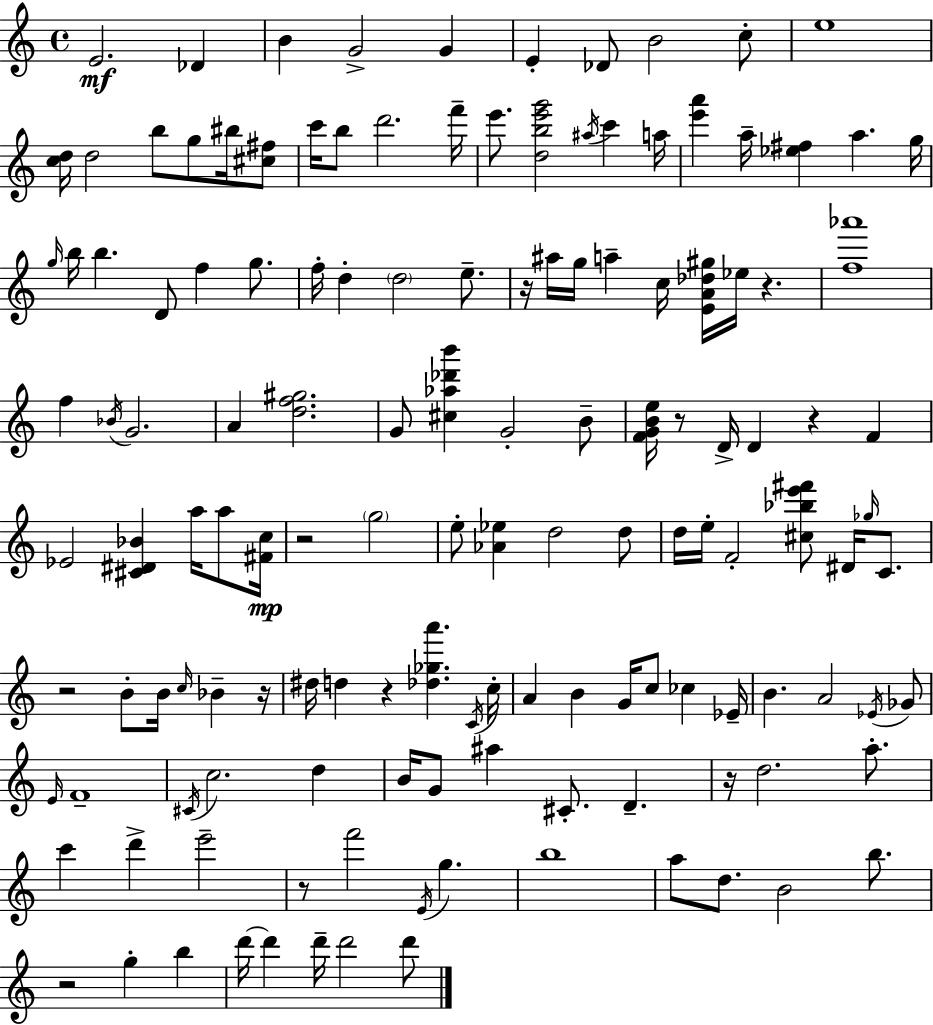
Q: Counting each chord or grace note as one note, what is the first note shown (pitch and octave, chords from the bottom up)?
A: E4